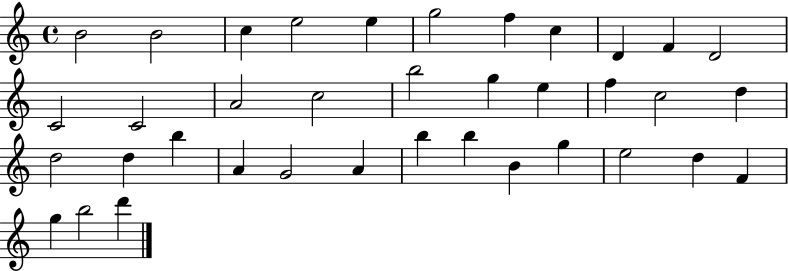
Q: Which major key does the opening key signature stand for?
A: C major